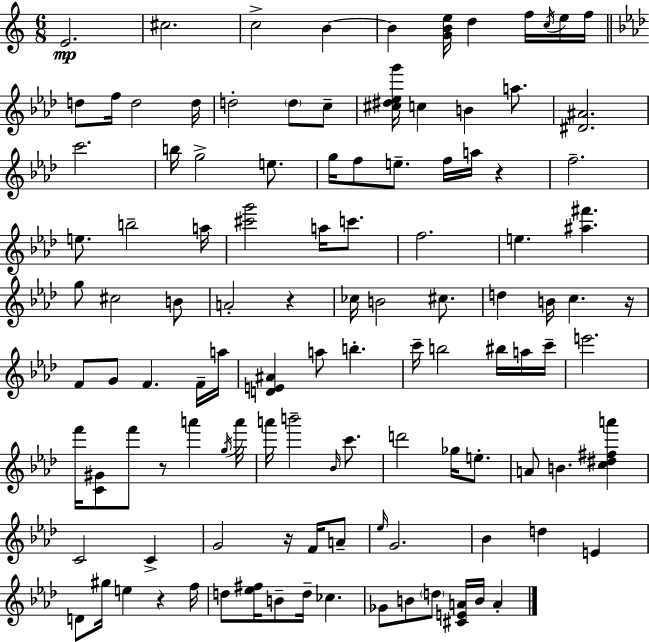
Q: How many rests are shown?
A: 6